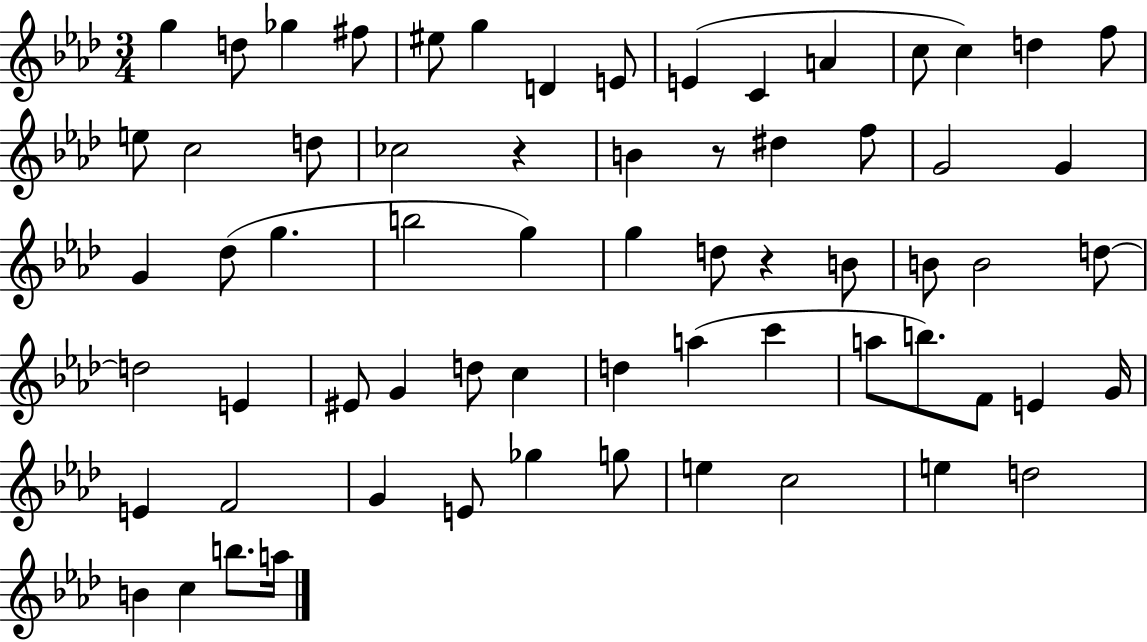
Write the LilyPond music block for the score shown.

{
  \clef treble
  \numericTimeSignature
  \time 3/4
  \key aes \major
  g''4 d''8 ges''4 fis''8 | eis''8 g''4 d'4 e'8 | e'4( c'4 a'4 | c''8 c''4) d''4 f''8 | \break e''8 c''2 d''8 | ces''2 r4 | b'4 r8 dis''4 f''8 | g'2 g'4 | \break g'4 des''8( g''4. | b''2 g''4) | g''4 d''8 r4 b'8 | b'8 b'2 d''8~ | \break d''2 e'4 | eis'8 g'4 d''8 c''4 | d''4 a''4( c'''4 | a''8 b''8.) f'8 e'4 g'16 | \break e'4 f'2 | g'4 e'8 ges''4 g''8 | e''4 c''2 | e''4 d''2 | \break b'4 c''4 b''8. a''16 | \bar "|."
}